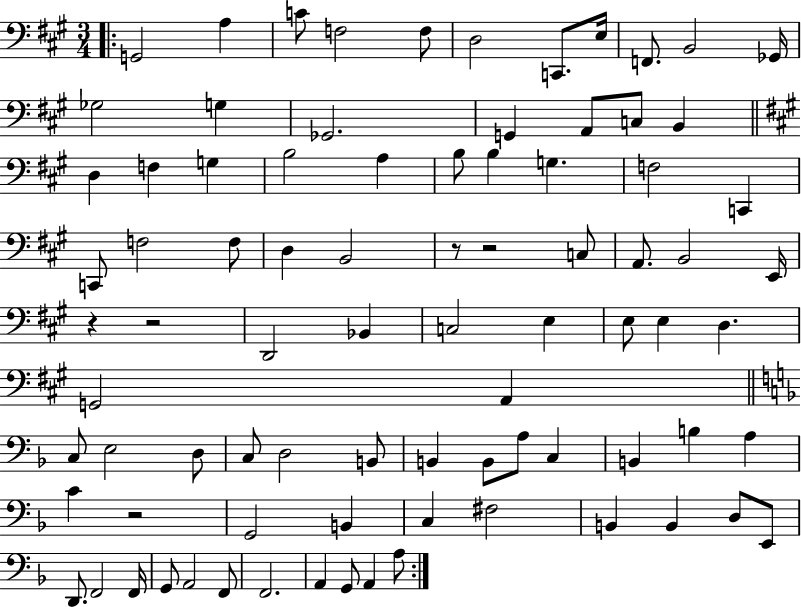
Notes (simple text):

G2/h A3/q C4/e F3/h F3/e D3/h C2/e. E3/s F2/e. B2/h Gb2/s Gb3/h G3/q Gb2/h. G2/q A2/e C3/e B2/q D3/q F3/q G3/q B3/h A3/q B3/e B3/q G3/q. F3/h C2/q C2/e F3/h F3/e D3/q B2/h R/e R/h C3/e A2/e. B2/h E2/s R/q R/h D2/h Bb2/q C3/h E3/q E3/e E3/q D3/q. G2/h A2/q C3/e E3/h D3/e C3/e D3/h B2/e B2/q B2/e A3/e C3/q B2/q B3/q A3/q C4/q R/h G2/h B2/q C3/q F#3/h B2/q B2/q D3/e E2/e D2/e. F2/h F2/s G2/e A2/h F2/e F2/h. A2/q G2/e A2/q A3/e